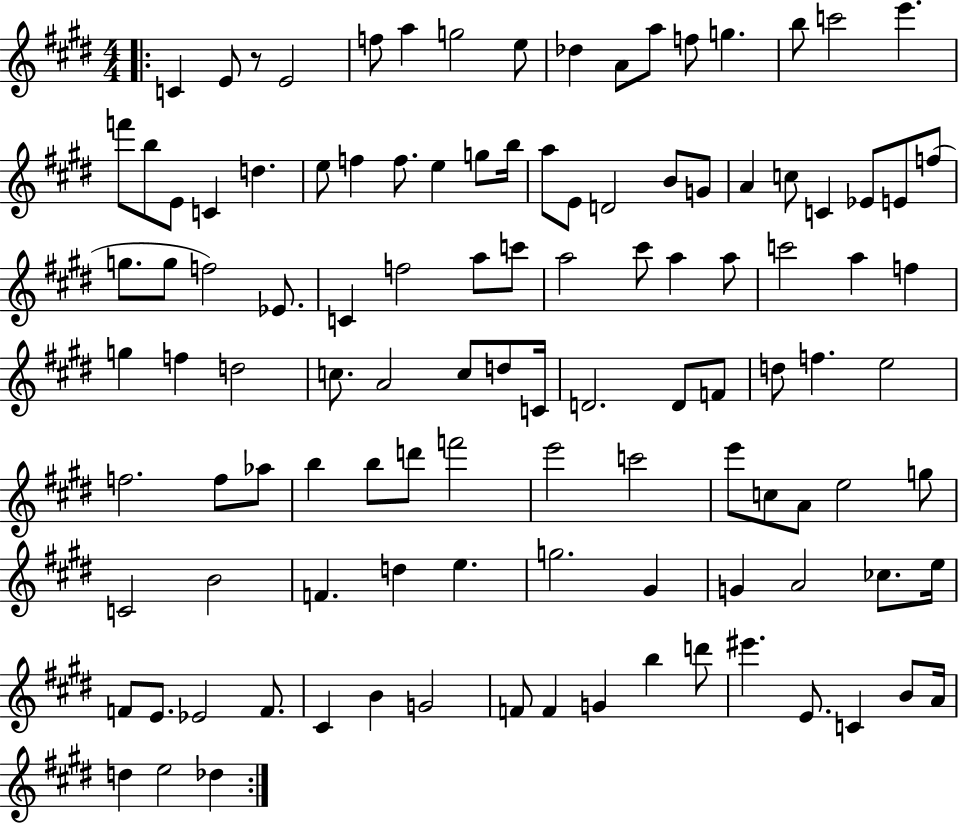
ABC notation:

X:1
T:
M:4/4
L:1/8
K:E
|: =C2 E z E4 | =f a2 =g4 e | _d2 A a =f =g3 | b =c'4 e'3 |
=f' b E =C2 =d3 | e =f2 =f3/2 e2 =g b/2 | a E =D4 B =G | A2 =c =C2 _E =E (=f |
=g3/2 =g =f4) _E3/2 | =C2 =f4 a =c' | a4 c' a2 a | =c'4 a2 =f2 |
=g2 =f2 =d4 | =c3/2 A4 =c =d =C/2 | =D6 =D =F | =d =f3 e4 |
=f6 =f _a | b2 b =d' =f'4 | e'4 =c'4 | e' =c A e4 =g |
=C4 B4 | =F3 =d2 e3 | =g6 ^G2 | =G2 A4 _c3/2 e/2 |
=F E3/2 _E4 =F3/2 | C2 B2 =G4 | =F =F2 =G2 b2 =d' | ^e'3 =E3/2 =C2 B A/2 |
=d2 e4 _d2 :|